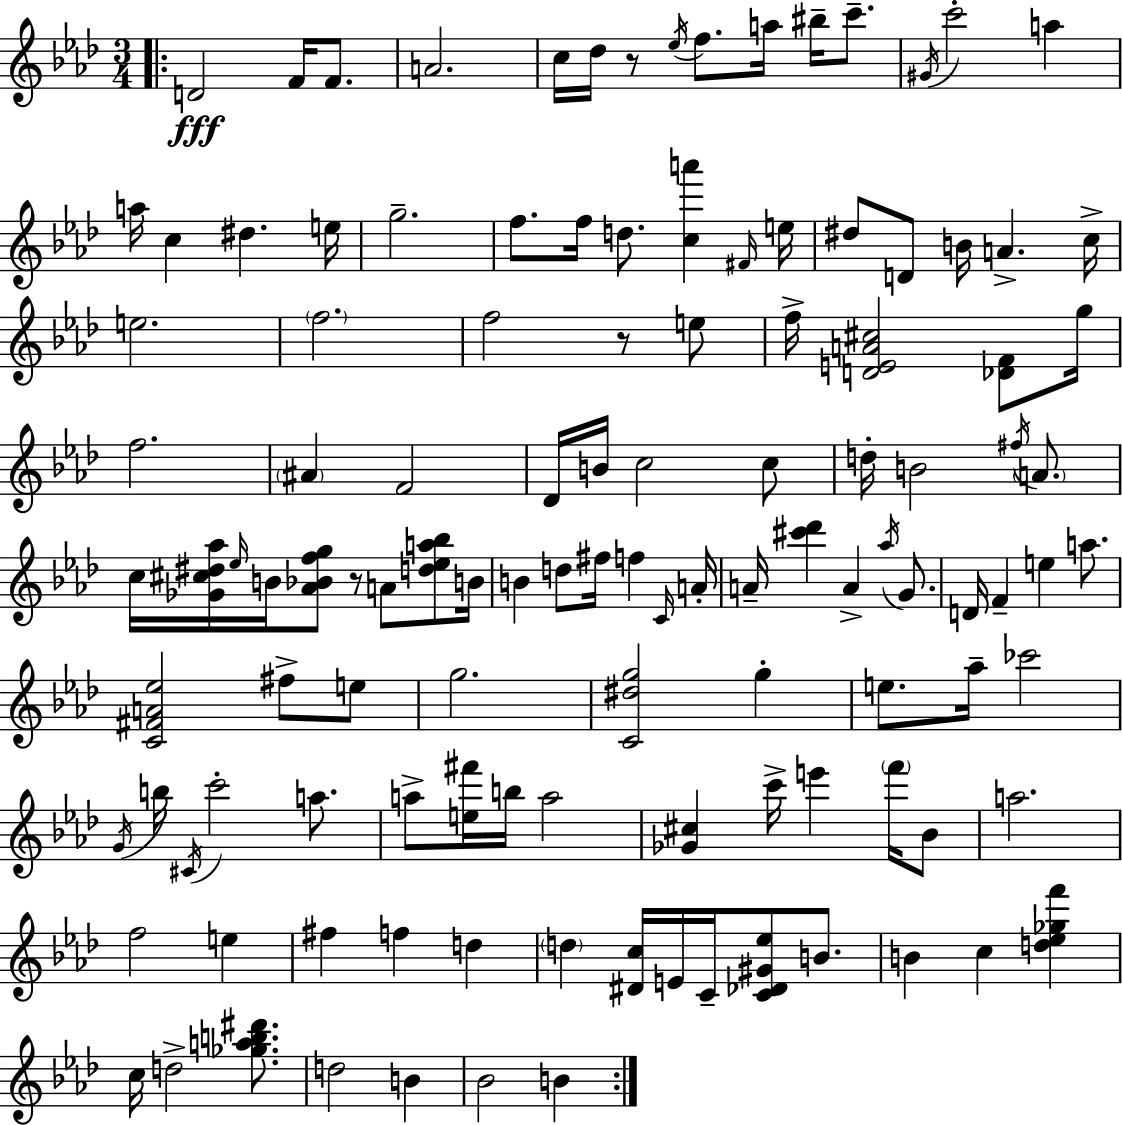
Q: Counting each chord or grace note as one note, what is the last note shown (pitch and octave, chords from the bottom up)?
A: B4